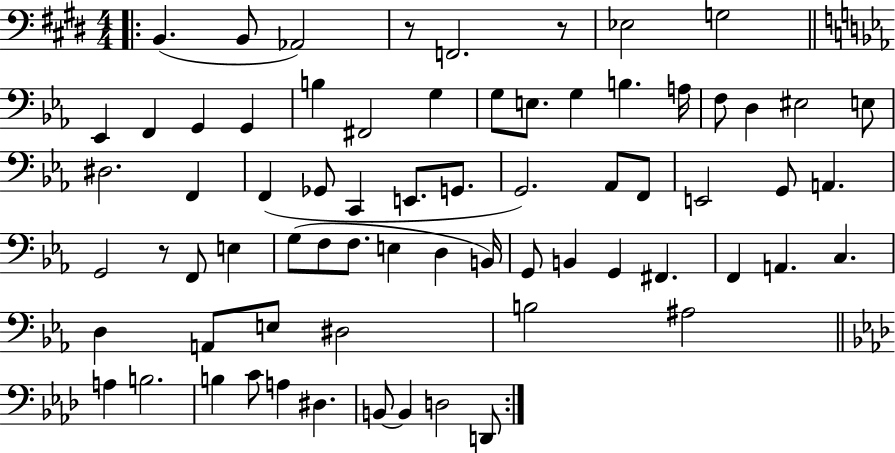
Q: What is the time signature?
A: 4/4